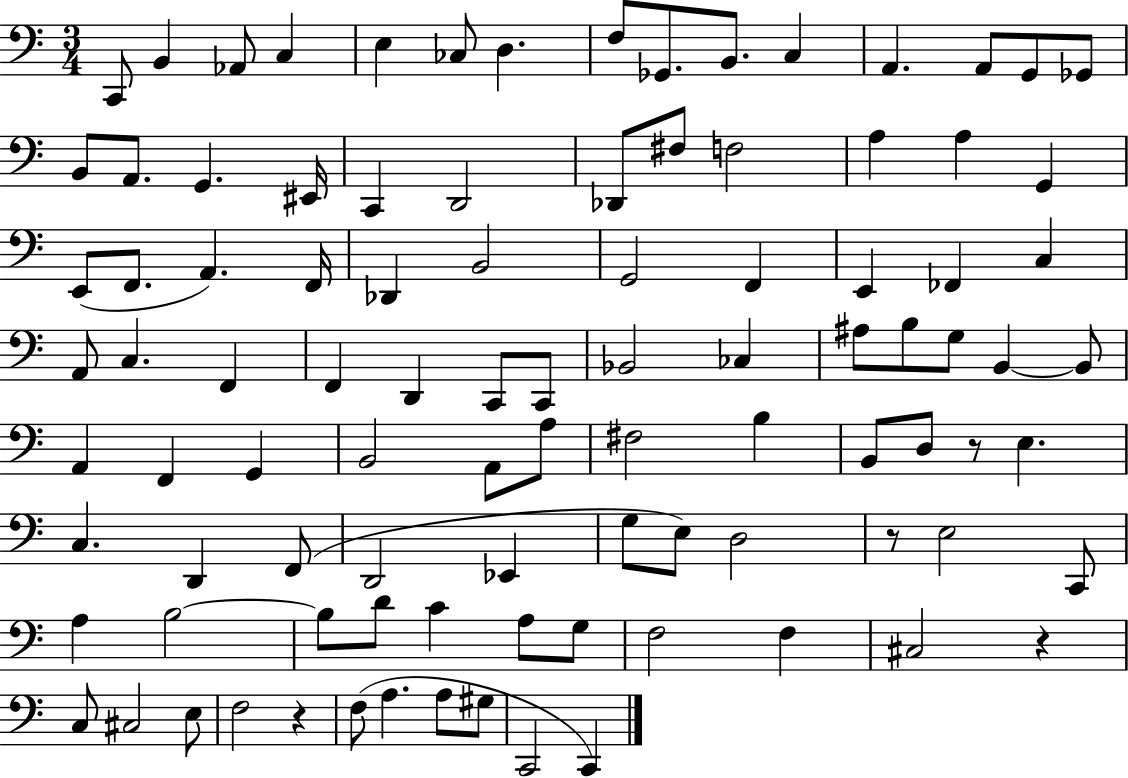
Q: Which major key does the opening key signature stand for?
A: C major